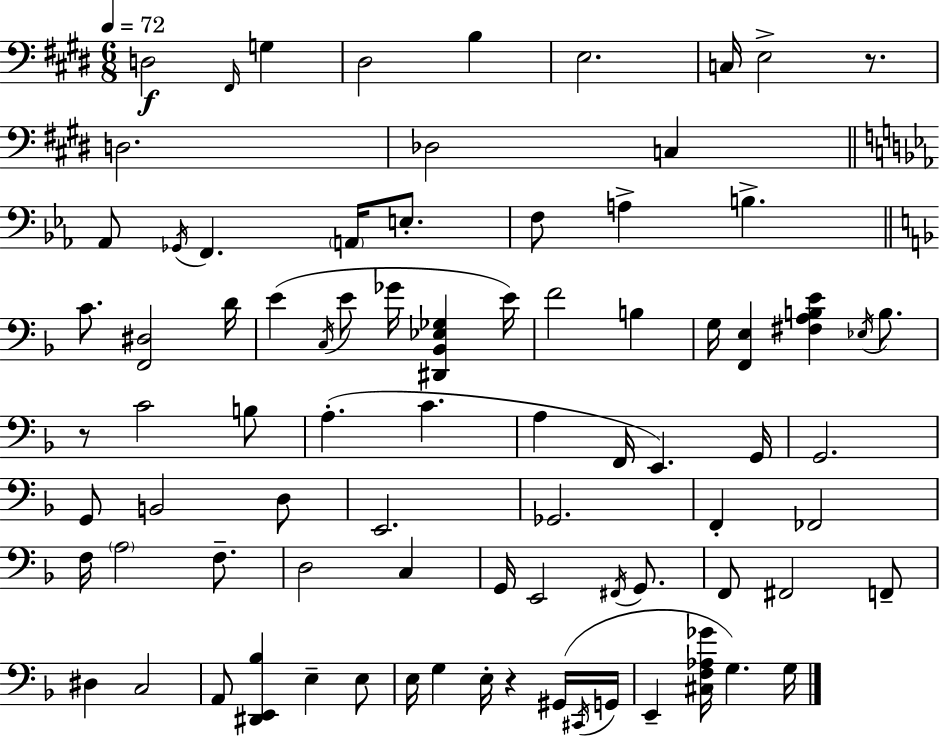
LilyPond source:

{
  \clef bass
  \numericTimeSignature
  \time 6/8
  \key e \major
  \tempo 4 = 72
  d2\f \grace { fis,16 } g4 | dis2 b4 | e2. | c16 e2-> r8. | \break d2. | des2 c4 | \bar "||" \break \key ees \major aes,8 \acciaccatura { ges,16 } f,4. \parenthesize a,16 e8.-. | f8 a4-> b4.-> | \bar "||" \break \key f \major c'8. <f, dis>2 d'16 | e'4( \acciaccatura { c16 } e'8 ges'16 <dis, bes, ees ges>4 e'16) | f'2 b4 | g16 <f, e>4 <fis a b e'>4 \acciaccatura { ees16 } b8. | \break r8 c'2 b8 | a4.-.( c'4. | a4 f,16 e,4.) g,16 | g,2. | \break g,8 b,2 d8 | e,2. | ges,2. | f,4-. fes,2 | \break f16 \parenthesize a2 f8.-- | d2 c4 | g,16 e,2 \acciaccatura { fis,16 } g,8. | f,8 fis,2 f,8-- | \break dis4 c2 | a,8 <dis, e, bes>4 e4-- e8 | e16 g4 e16-. r4 gis,16( \acciaccatura { cis,16 } g,16 | e,4-- <cis f aes ges'>16 g4.) g16 | \break \bar "|."
}